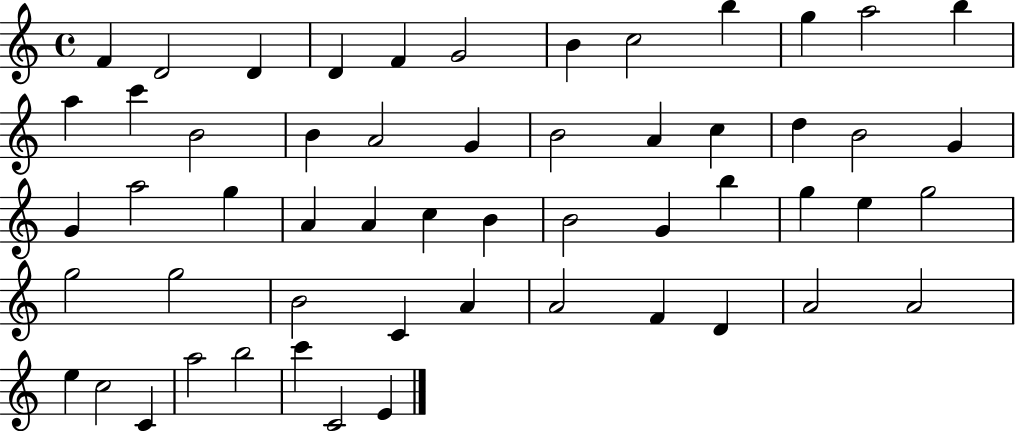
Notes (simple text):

F4/q D4/h D4/q D4/q F4/q G4/h B4/q C5/h B5/q G5/q A5/h B5/q A5/q C6/q B4/h B4/q A4/h G4/q B4/h A4/q C5/q D5/q B4/h G4/q G4/q A5/h G5/q A4/q A4/q C5/q B4/q B4/h G4/q B5/q G5/q E5/q G5/h G5/h G5/h B4/h C4/q A4/q A4/h F4/q D4/q A4/h A4/h E5/q C5/h C4/q A5/h B5/h C6/q C4/h E4/q